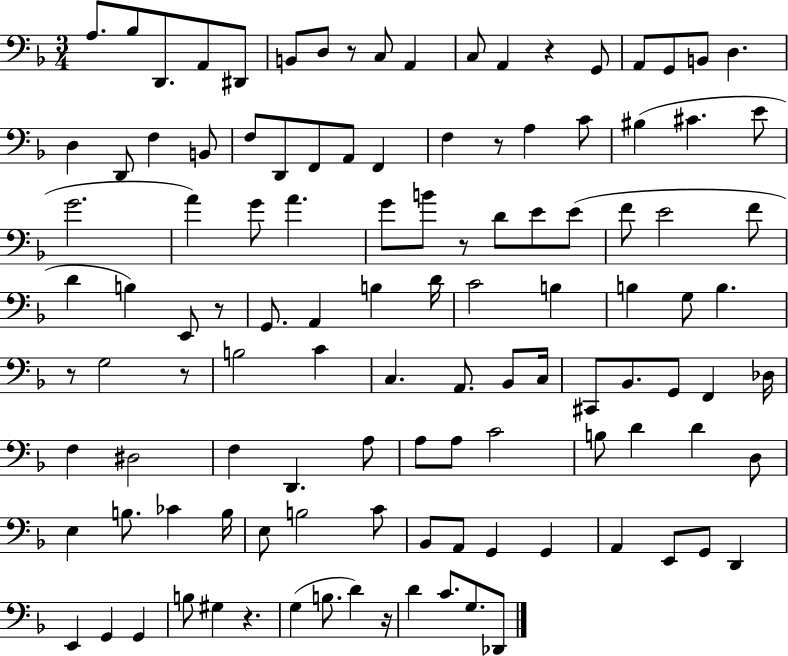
{
  \clef bass
  \numericTimeSignature
  \time 3/4
  \key f \major
  a8. bes8 d,8. a,8 dis,8 | b,8 d8 r8 c8 a,4 | c8 a,4 r4 g,8 | a,8 g,8 b,8 d4. | \break d4 d,8 f4 b,8 | f8 d,8 f,8 a,8 f,4 | f4 r8 a4 c'8 | bis4( cis'4. e'8 | \break g'2. | a'4) g'8 a'4. | g'8 b'8 r8 d'8 e'8 e'8( | f'8 e'2 f'8 | \break d'4 b4) e,8 r8 | g,8. a,4 b4 d'16 | c'2 b4 | b4 g8 b4. | \break r8 g2 r8 | b2 c'4 | c4. a,8. bes,8 c16 | cis,8 bes,8. g,8 f,4 des16 | \break f4 dis2 | f4 d,4. a8 | a8 a8 c'2 | b8 d'4 d'4 d8 | \break e4 b8. ces'4 b16 | e8 b2 c'8 | bes,8 a,8 g,4 g,4 | a,4 e,8 g,8 d,4 | \break e,4 g,4 g,4 | b8 gis4 r4. | g4( b8. d'4) r16 | d'4 c'8. g8. des,8 | \break \bar "|."
}